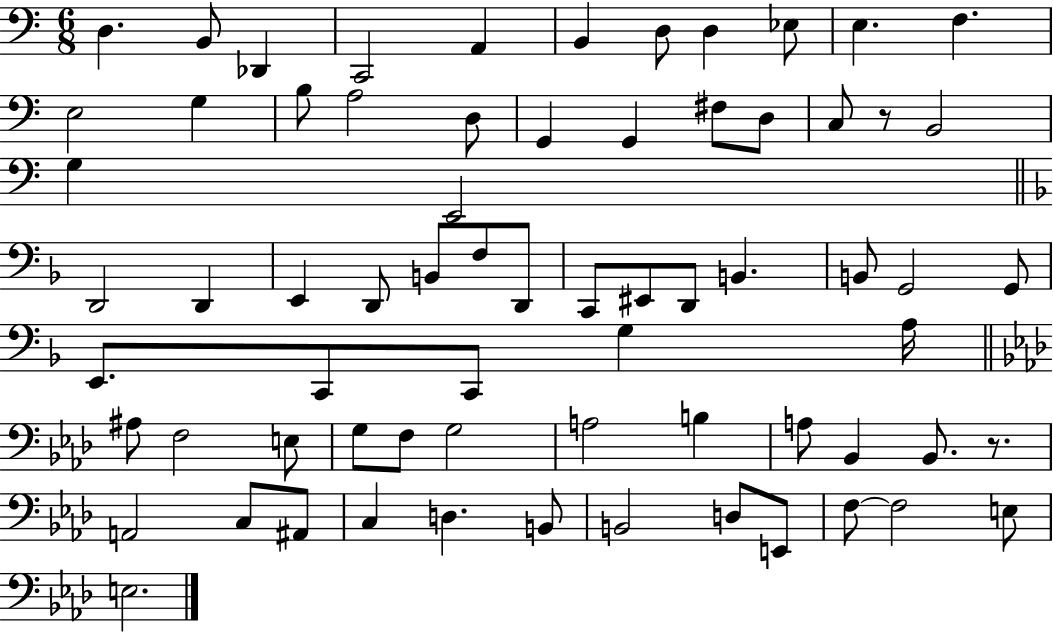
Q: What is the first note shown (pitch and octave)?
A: D3